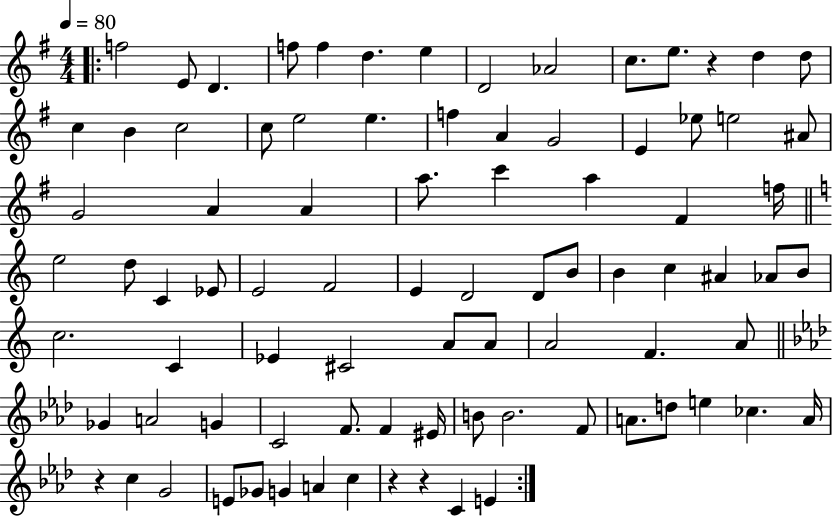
X:1
T:
M:4/4
L:1/8
Q:1/4=80
K:G
|: =f4 E D3 | =f =f2 d3 e2 | D4 _A4 | c3/2 e3/2 z2 d2 d |
c2 B2 c4 | c e4 e3 | =f2 A2 G4 | E2 _e =e4 ^A |
G4 A2 A2 | a3/2 c'2 a2 F2 =f/2 ||
K:C
e4 d C2 _E | E4 F4 | E2 D4 D B | B2 c2 ^A2 _A B |
c6 C2 | _E2 ^C4 A A | A4 F3 A ||
K:Ab
_G2 =A4 =G2 | C4 F3/2 F2 ^E/2 | =B =B6 F | =A3/2 =d =e2 _c3 =A/2 |
z2 c2 G4 | =E _G =G2 =A2 c2 | z2 z2 C2 =E2 :|